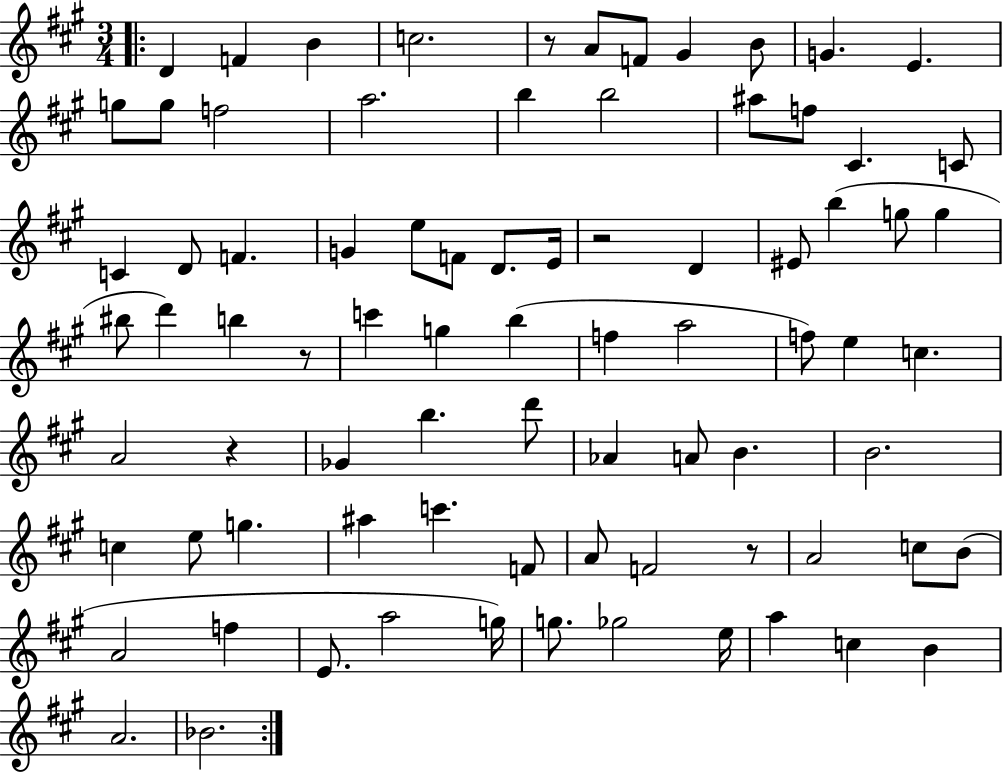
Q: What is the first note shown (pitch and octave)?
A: D4